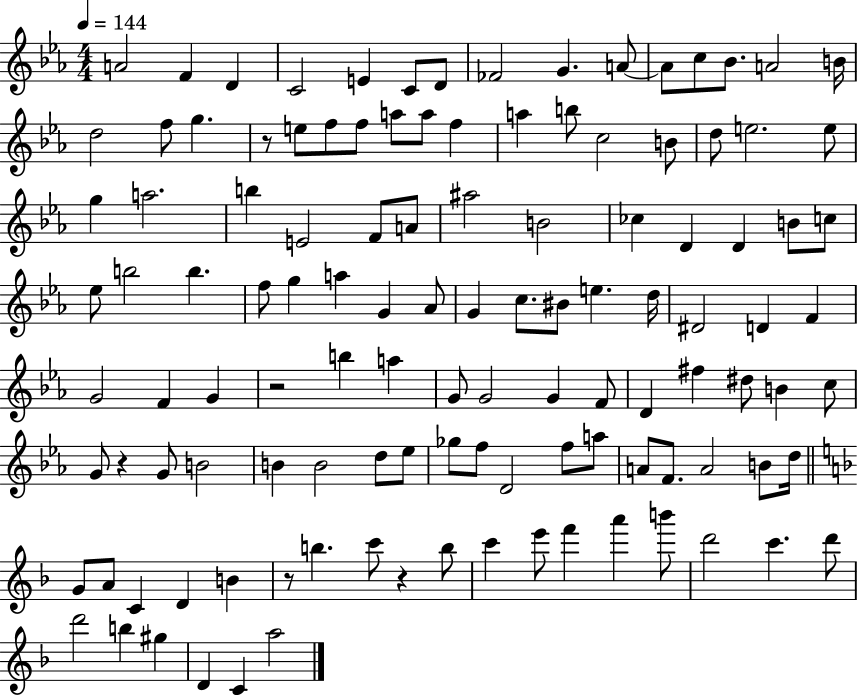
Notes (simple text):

A4/h F4/q D4/q C4/h E4/q C4/e D4/e Fb4/h G4/q. A4/e A4/e C5/e Bb4/e. A4/h B4/s D5/h F5/e G5/q. R/e E5/e F5/e F5/e A5/e A5/e F5/q A5/q B5/e C5/h B4/e D5/e E5/h. E5/e G5/q A5/h. B5/q E4/h F4/e A4/e A#5/h B4/h Cb5/q D4/q D4/q B4/e C5/e Eb5/e B5/h B5/q. F5/e G5/q A5/q G4/q Ab4/e G4/q C5/e. B#4/e E5/q. D5/s D#4/h D4/q F4/q G4/h F4/q G4/q R/h B5/q A5/q G4/e G4/h G4/q F4/e D4/q F#5/q D#5/e B4/q C5/e G4/e R/q G4/e B4/h B4/q B4/h D5/e Eb5/e Gb5/e F5/e D4/h F5/e A5/e A4/e F4/e. A4/h B4/e D5/s G4/e A4/e C4/q D4/q B4/q R/e B5/q. C6/e R/q B5/e C6/q E6/e F6/q A6/q B6/e D6/h C6/q. D6/e D6/h B5/q G#5/q D4/q C4/q A5/h